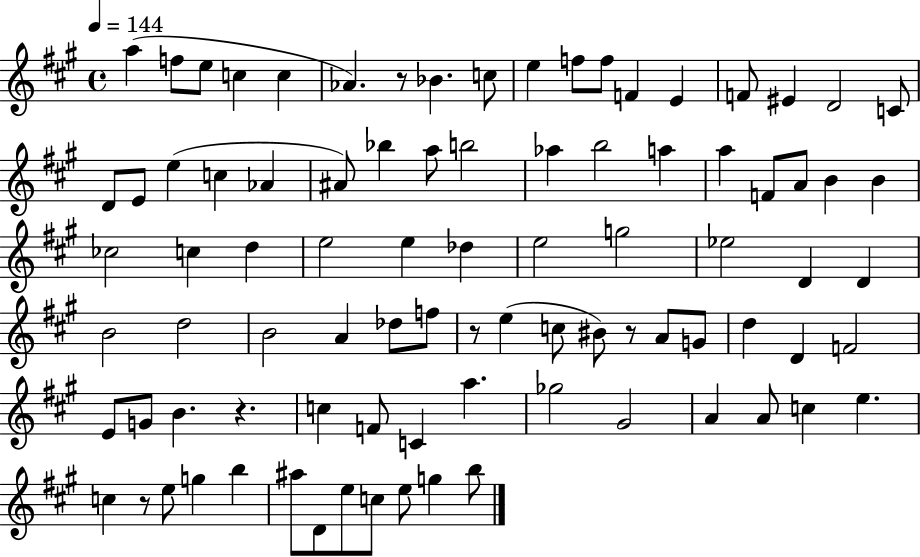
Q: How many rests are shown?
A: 5